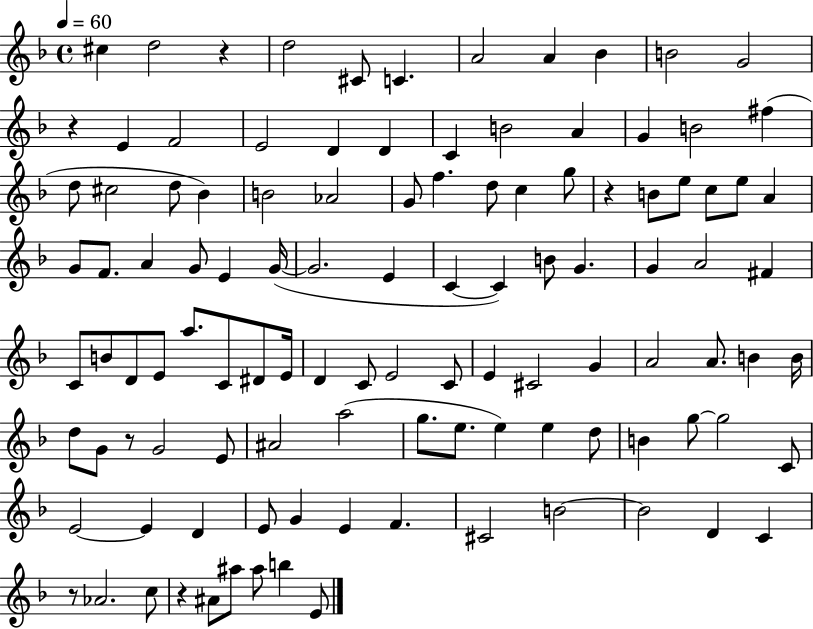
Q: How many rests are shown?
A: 6